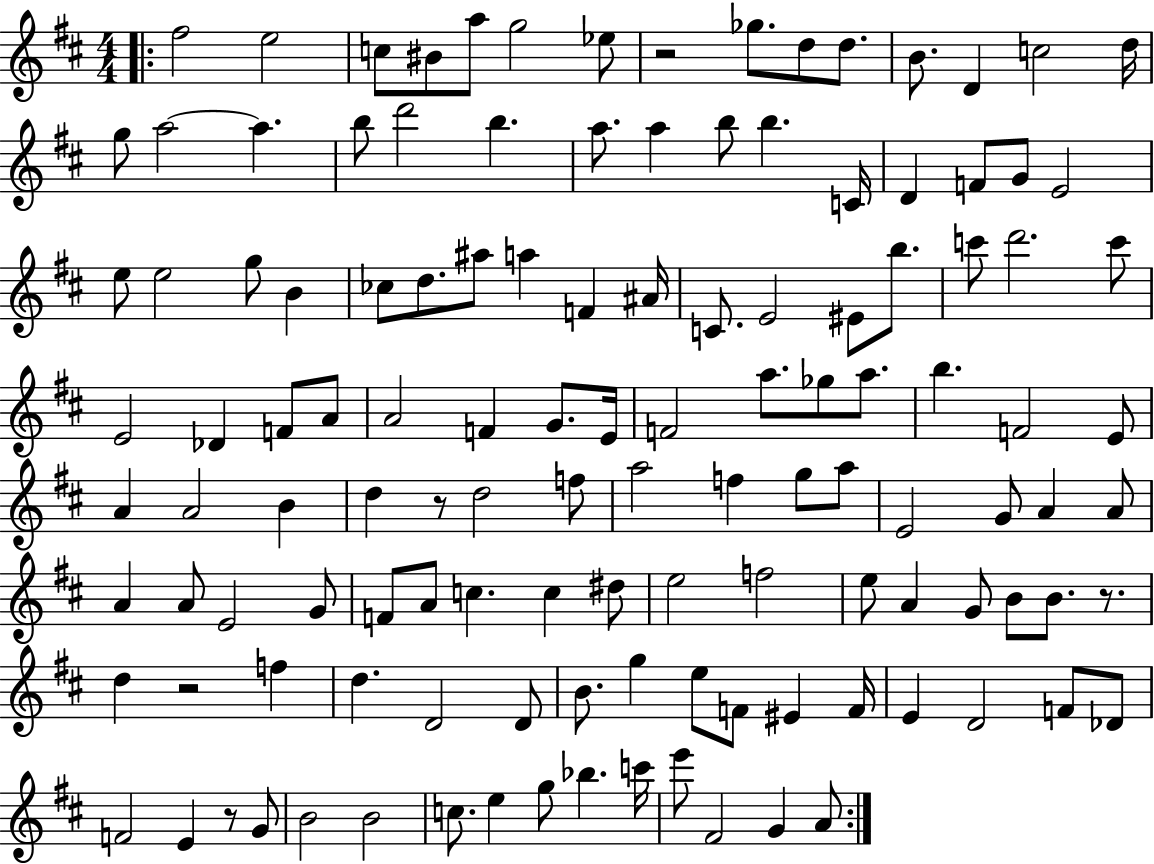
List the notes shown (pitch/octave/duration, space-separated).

F#5/h E5/h C5/e B#4/e A5/e G5/h Eb5/e R/h Gb5/e. D5/e D5/e. B4/e. D4/q C5/h D5/s G5/e A5/h A5/q. B5/e D6/h B5/q. A5/e. A5/q B5/e B5/q. C4/s D4/q F4/e G4/e E4/h E5/e E5/h G5/e B4/q Cb5/e D5/e. A#5/e A5/q F4/q A#4/s C4/e. E4/h E#4/e B5/e. C6/e D6/h. C6/e E4/h Db4/q F4/e A4/e A4/h F4/q G4/e. E4/s F4/h A5/e. Gb5/e A5/e. B5/q. F4/h E4/e A4/q A4/h B4/q D5/q R/e D5/h F5/e A5/h F5/q G5/e A5/e E4/h G4/e A4/q A4/e A4/q A4/e E4/h G4/e F4/e A4/e C5/q. C5/q D#5/e E5/h F5/h E5/e A4/q G4/e B4/e B4/e. R/e. D5/q R/h F5/q D5/q. D4/h D4/e B4/e. G5/q E5/e F4/e E#4/q F4/s E4/q D4/h F4/e Db4/e F4/h E4/q R/e G4/e B4/h B4/h C5/e. E5/q G5/e Bb5/q. C6/s E6/e F#4/h G4/q A4/e